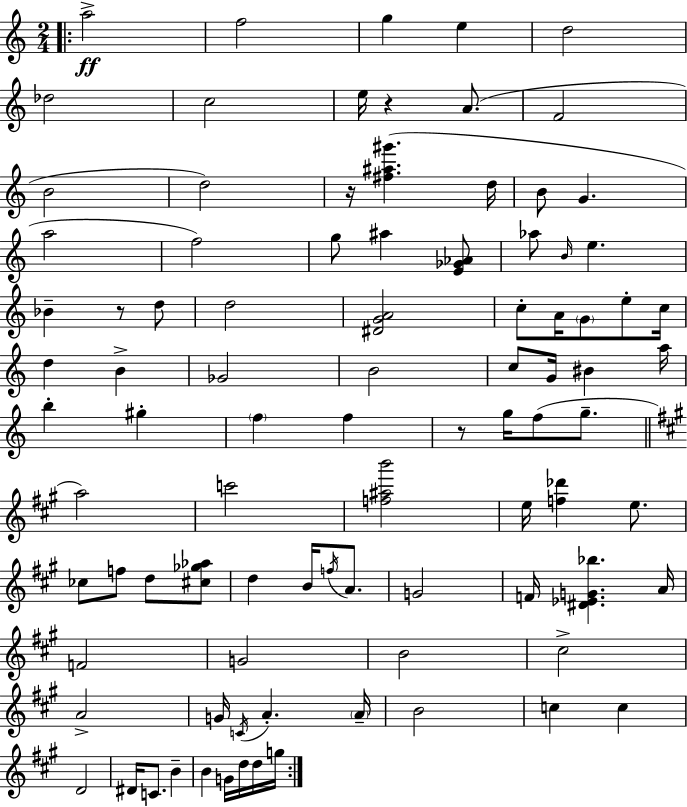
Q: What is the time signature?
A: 2/4